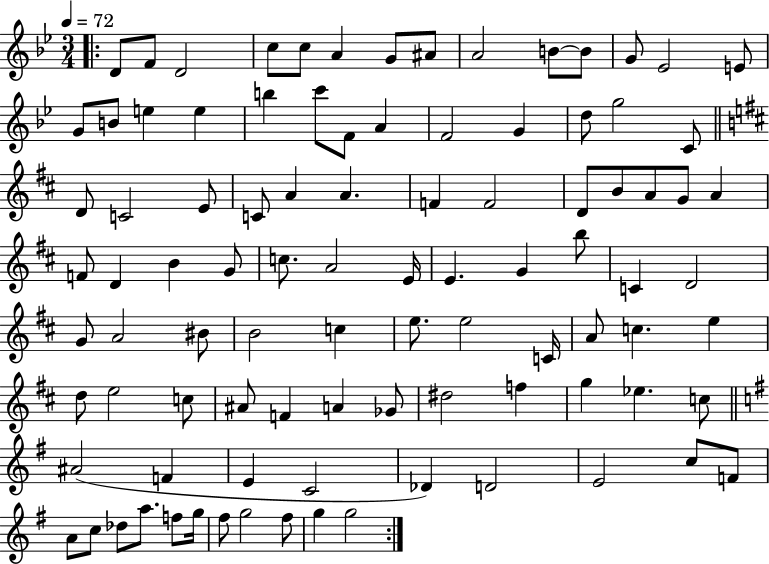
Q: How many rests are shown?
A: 0